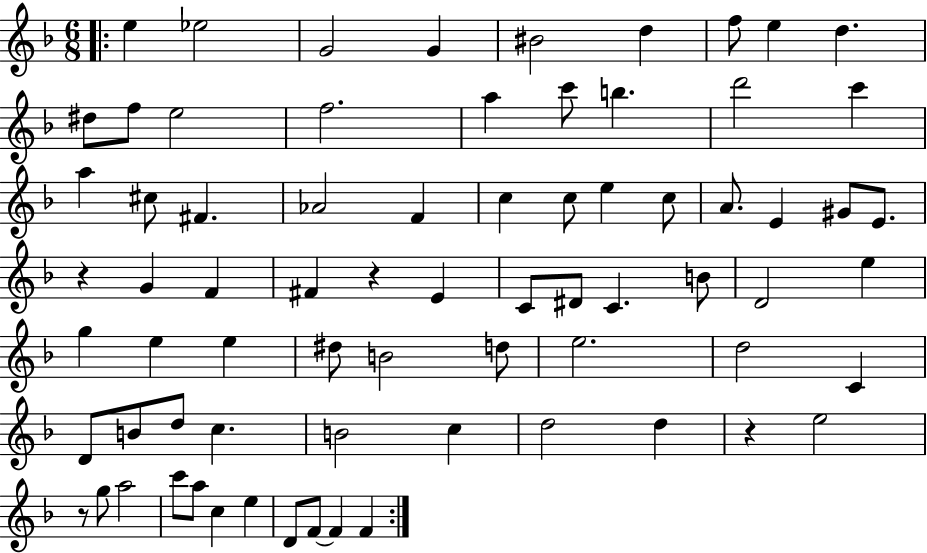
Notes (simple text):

E5/q Eb5/h G4/h G4/q B#4/h D5/q F5/e E5/q D5/q. D#5/e F5/e E5/h F5/h. A5/q C6/e B5/q. D6/h C6/q A5/q C#5/e F#4/q. Ab4/h F4/q C5/q C5/e E5/q C5/e A4/e. E4/q G#4/e E4/e. R/q G4/q F4/q F#4/q R/q E4/q C4/e D#4/e C4/q. B4/e D4/h E5/q G5/q E5/q E5/q D#5/e B4/h D5/e E5/h. D5/h C4/q D4/e B4/e D5/e C5/q. B4/h C5/q D5/h D5/q R/q E5/h R/e G5/e A5/h C6/e A5/e C5/q E5/q D4/e F4/e F4/q F4/q